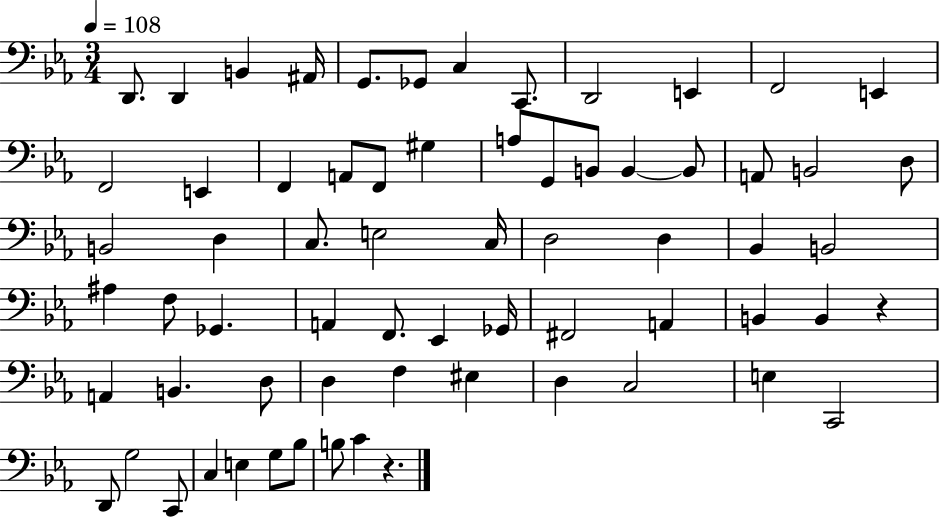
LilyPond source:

{
  \clef bass
  \numericTimeSignature
  \time 3/4
  \key ees \major
  \tempo 4 = 108
  d,8. d,4 b,4 ais,16 | g,8. ges,8 c4 c,8. | d,2 e,4 | f,2 e,4 | \break f,2 e,4 | f,4 a,8 f,8 gis4 | a8 g,8 b,8 b,4~ b,8 | a,8 b,2 d8 | \break b,2 d4 | c8. e2 c16 | d2 d4 | bes,4 b,2 | \break ais4 f8 ges,4. | a,4 f,8. ees,4 ges,16 | fis,2 a,4 | b,4 b,4 r4 | \break a,4 b,4. d8 | d4 f4 eis4 | d4 c2 | e4 c,2 | \break d,8 g2 c,8 | c4 e4 g8 bes8 | b8 c'4 r4. | \bar "|."
}